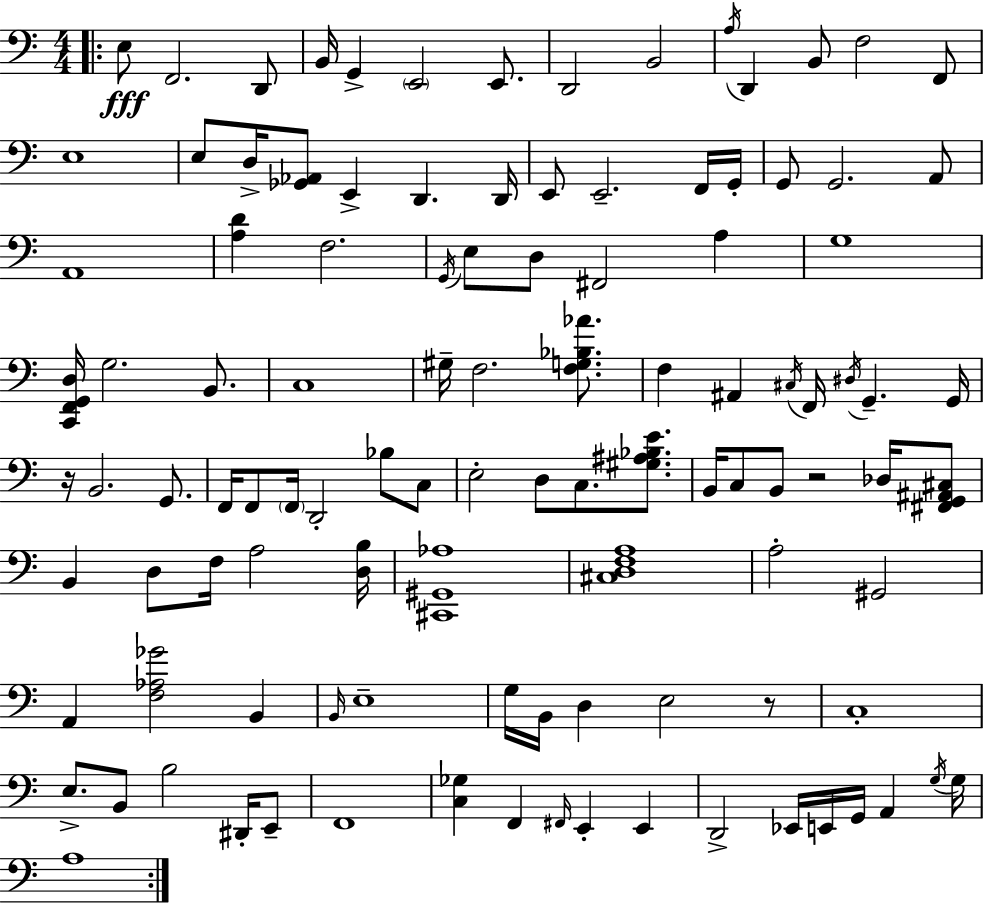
{
  \clef bass
  \numericTimeSignature
  \time 4/4
  \key a \minor
  \repeat volta 2 { \bar ".|:" e8\fff f,2. d,8 | b,16 g,4-> \parenthesize e,2 e,8. | d,2 b,2 | \acciaccatura { a16 } d,4 b,8 f2 f,8 | \break e1 | e8 d16-> <ges, aes,>8 e,4-> d,4. d,16 | e,8 e,2.-- f,16 g,16-. | g,8 g,2. a,8 | \break a,1 | <a d'>4 f2. | \acciaccatura { g,16 } e8 d8 fis,2 a4 | g1 | \break <c, f, g, d>16 g2. b,8. | c1 | gis16-- f2. <f g bes aes'>8. | f4 ais,4 \acciaccatura { cis16 } f,16 \acciaccatura { dis16 } g,4.-- g,16 | \break r16 b,2. g,8. | f,16 f,8 \parenthesize f,16 d,2-. bes8 c8 | e2-. d8 c8. <gis ais bes e'>8. | b,16 c8 b,8 r2 des16 <fis, g, ais, cis>8 | \break b,4 d8 f16 a2 <d b>16 | <cis, gis, aes>1 | <cis d f a>1 | a2-. gis,2 | \break a,4 <f aes ges'>2 b,4 | \grace { b,16 } e1-- | g16 b,16 d4 e2 r8 | c1-. | \break e8.-> b,8 b2 dis,16-. e,8-- | f,1 | <c ges>4 f,4 \grace { fis,16 } e,4-. e,4 | d,2-> ees,16 e,16 g,16 a,4 \acciaccatura { g16 } g16 | \break a1 | }
}